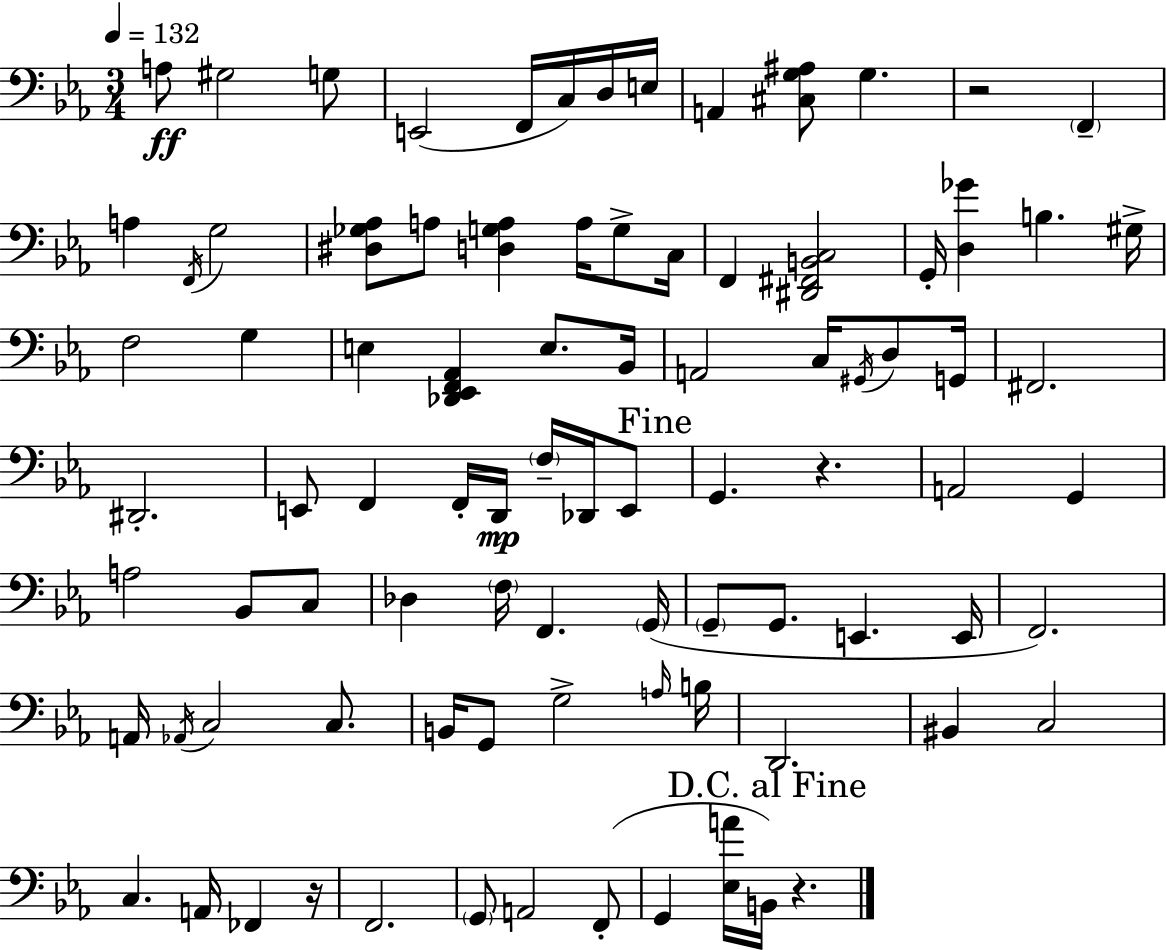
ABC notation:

X:1
T:
M:3/4
L:1/8
Q:1/4=132
K:Eb clef=bass
!ff!=A, ^G,4 =G, | (=E,,4 F,,/2 C,/2) D,/2 =E,/2 | =A,,2 [^C,G,^A,] G,3 | z4 !tenuto!F,,2 |
=A,2 {/F,,/2} G,4 | [^D,_G,A,] =A, [=D,=G,=A,]2 =A,/2 !accent!=G, C,/2 | F,,2 [^D,,^F,,=B,,C,]4 | .G,,/2 [D,_G]2 =B,3 !accent!^G,/2 |
F,4 G,2 | =E,2 [_D,,_E,,F,,A,,]2 =E,3/2 B,,/2 | =A,,4 C,/2 {/^G,,/2} D, =G,,/2 | ^F,,6 |
.^D,,6 | =E,, F,,2 .F,,/2 !mp!D,,/2 !tenuto!F,/2 _D,,/2 =E,, "^Fine"| G,,3 z3 | =A,,4 G,,2 |
=A,4 B,, C, | _D,2 F,/2 F,,3 (G,,/2 | !tenuto!G,, G,,3/2 =E,,3 =E,,/2 | F,,6) |
=A,,/2 {/_A,,/2} C,4 C,3/2 | =B,,/2 G,, !accent!G,4 {=A,/2} =B,/2 | D,,6 | ^B,,2 C,4 |
C,3 =A,,/2 _F,,2 z/2 | F,,6 | G,, =A,,4 (.F,, | G,,2 [E,=A]/2 =B,,/2) z3 "^D.C. al Fine"|]